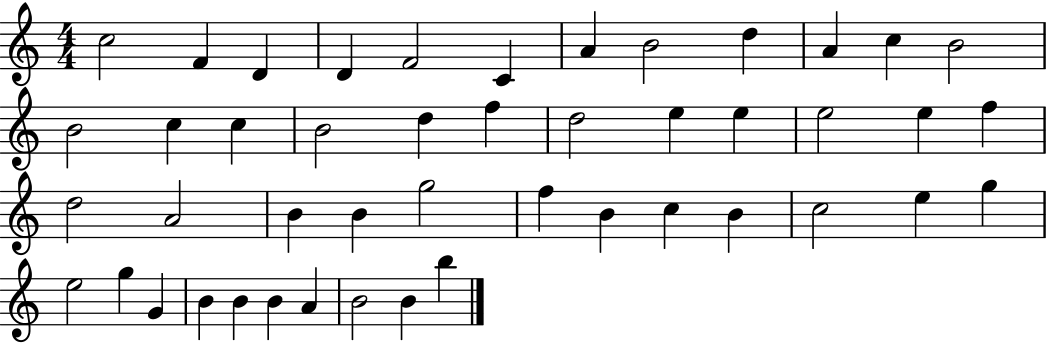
X:1
T:
M:4/4
L:1/8
K:C
c4 F2 D2 | D2 F4 C2 | A2 B4 d2 | A2 c2 B4 |
B4 c2 c2 | B4 d2 f2 | d4 e2 e2 | e4 e2 f2 |
d4 A4 | B2 B2 g4 | f2 B2 c2 B2 | c4 e2 g2 |
e4 g2 G2 | B2 B2 B2 A2 | B4 B2 b2 |]